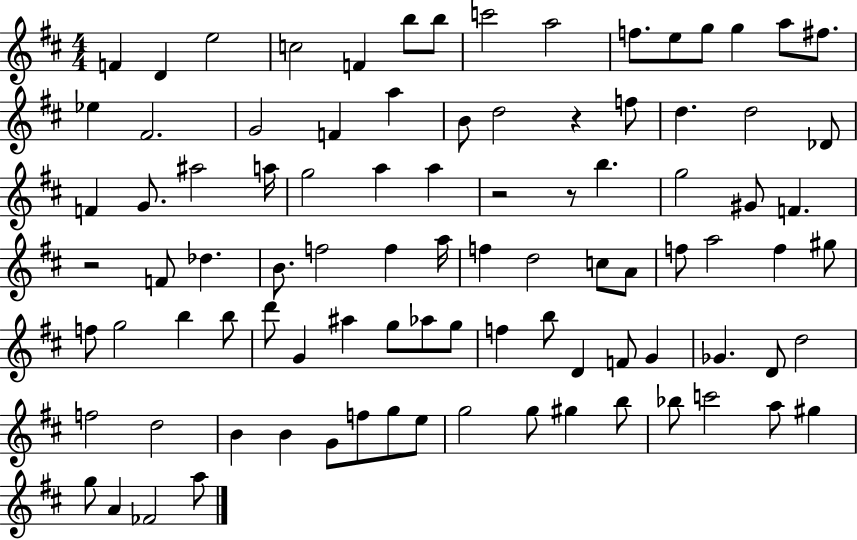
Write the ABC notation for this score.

X:1
T:
M:4/4
L:1/8
K:D
=F2 D2 e4 | =c4 =F2 b b | =c'4 a4 | =f3/2 e g g2 a ^f3/2 |
_e2 F6 | G4 =F2 a2 | B d4 z2 =f | d3 d4 _D |
=F2 G3/2 ^a4 =a/2 | g4 a2 a2 | z4 z b3 | g4 ^G =F3 |
z4 =F _d3 | B3/2 =f4 =f2 a/2 | =f2 d4 =c A | =f a4 =f2 ^g |
=f g4 b2 b | d' G2 ^a2 g _a g | =f2 b D2 =F G2 | _G3 D d4 |
=f4 d4 | B2 B2 G =f g e | g4 g ^g2 b | _b =c'4 a ^g2 |
g A2 _F4 a |]